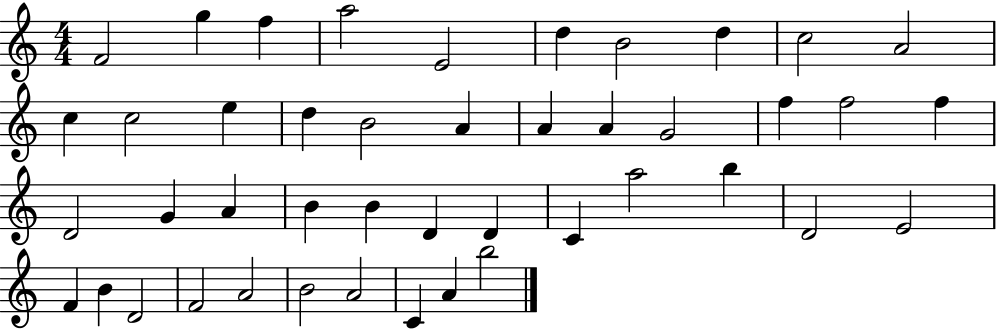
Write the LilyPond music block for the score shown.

{
  \clef treble
  \numericTimeSignature
  \time 4/4
  \key c \major
  f'2 g''4 f''4 | a''2 e'2 | d''4 b'2 d''4 | c''2 a'2 | \break c''4 c''2 e''4 | d''4 b'2 a'4 | a'4 a'4 g'2 | f''4 f''2 f''4 | \break d'2 g'4 a'4 | b'4 b'4 d'4 d'4 | c'4 a''2 b''4 | d'2 e'2 | \break f'4 b'4 d'2 | f'2 a'2 | b'2 a'2 | c'4 a'4 b''2 | \break \bar "|."
}